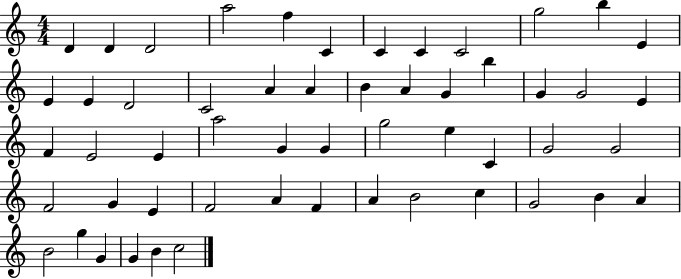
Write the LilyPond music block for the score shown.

{
  \clef treble
  \numericTimeSignature
  \time 4/4
  \key c \major
  d'4 d'4 d'2 | a''2 f''4 c'4 | c'4 c'4 c'2 | g''2 b''4 e'4 | \break e'4 e'4 d'2 | c'2 a'4 a'4 | b'4 a'4 g'4 b''4 | g'4 g'2 e'4 | \break f'4 e'2 e'4 | a''2 g'4 g'4 | g''2 e''4 c'4 | g'2 g'2 | \break f'2 g'4 e'4 | f'2 a'4 f'4 | a'4 b'2 c''4 | g'2 b'4 a'4 | \break b'2 g''4 g'4 | g'4 b'4 c''2 | \bar "|."
}